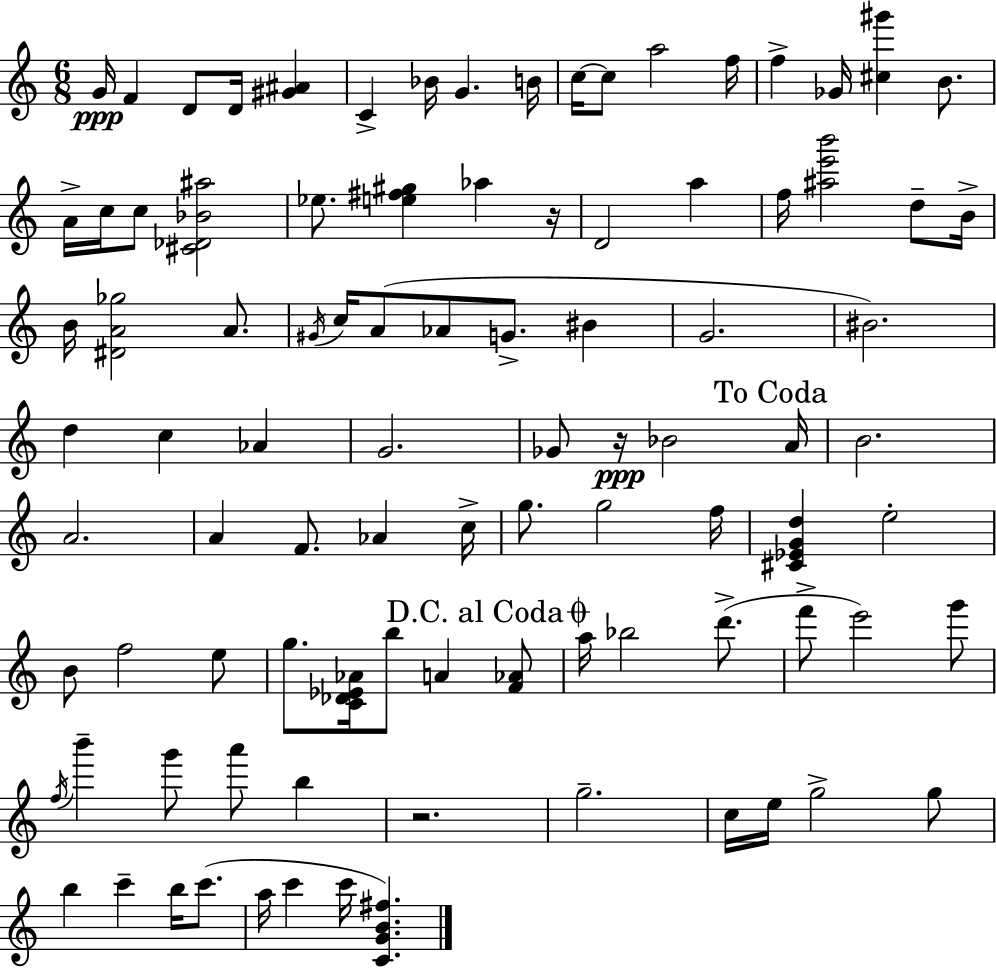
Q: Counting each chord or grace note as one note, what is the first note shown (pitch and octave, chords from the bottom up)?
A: G4